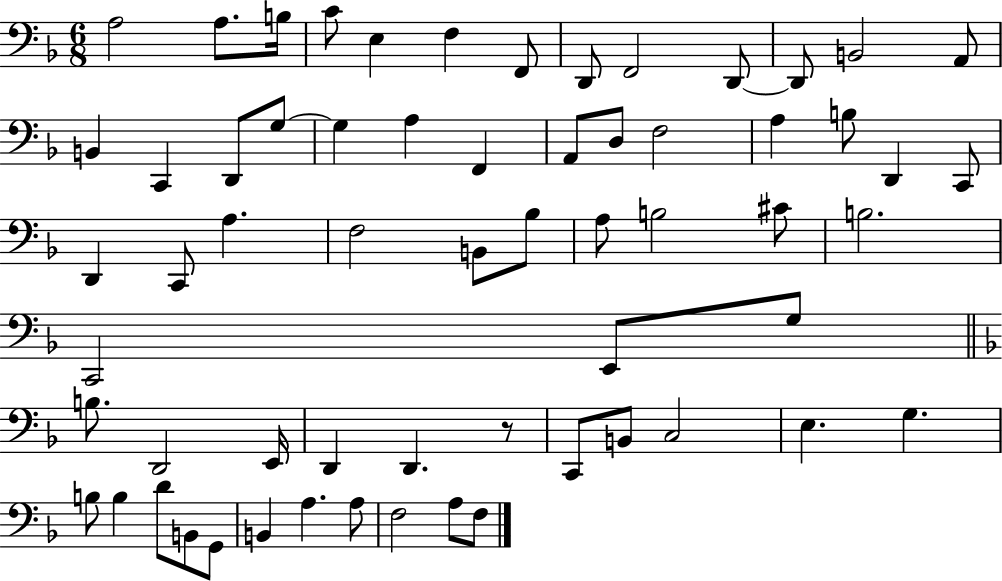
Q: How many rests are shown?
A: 1